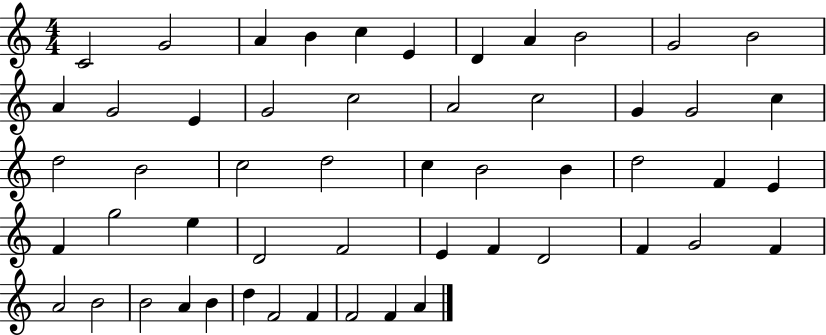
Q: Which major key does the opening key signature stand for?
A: C major